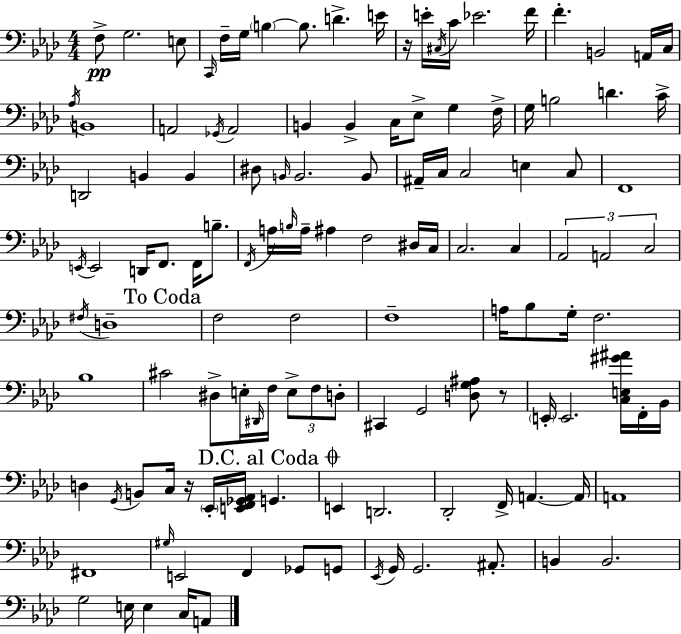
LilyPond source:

{
  \clef bass
  \numericTimeSignature
  \time 4/4
  \key aes \major
  f8->\pp g2. e8 | \grace { c,16 } f16-- g16 \parenthesize b4~ b8. d'4.-> e'16 | r16 e'16-. \acciaccatura { cis16 } c'16 ees'2. f'16 | f'4.-. b,2 a,16 c16 | \break \acciaccatura { aes16 } b,1 | a,2 \acciaccatura { ges,16 } a,2 | b,4 b,4-> c16 ees8-> g4 f16-> | g16 b2 d'4. c'16-> | \break d,2 b,4 b,4 | dis8 \grace { b,16 } b,2. b,8 | ais,16-- c16 c2 e4 c8 | f,1 | \break \acciaccatura { e,16 } e,2 d,16 f,8. f,16 b8.-- | \acciaccatura { f,16 } a16 \grace { b16 } a16-- ais4 f2 dis16 c16 | c2. c4 | \tuplet 3/2 { aes,2 a,2 c2 } | \break \acciaccatura { fis16 } d1-- | \once \override Score.RehearsalMark.break-visibility = #begin-of-line-invisible \once \override Score.RehearsalMark.self-alignment-X = #RIGHT \mark "To Coda" f2 f2 | f1-- | a16 bes8 g16-. f2. | \break bes1 | cis'2 dis8-> e16-. \grace { dis,16 } f16 \tuplet 3/2 { e8-> f8 d8-. } | cis,4 g,2 <d g ais>8 r8 | \parenthesize e,16-. e,2. <c e gis' ais'>16 f,16-. bes,16 | \break d4 \acciaccatura { g,16 } b,8 c16 r16 \parenthesize ees,16-. <e, f, ges, aes,>16 g,4. | \once \override Score.RehearsalMark.break-visibility = #begin-of-line-invisible \once \override Score.RehearsalMark.self-alignment-X = #RIGHT \mark "D.C. al Coda" <>^\markup { \musicglyph "scripts.coda" } e,4 d,2. | des,2-. f,16-> a,4.~ a,16 | a,1 | \break fis,1 | \grace { gis16 } e,2 f,4 ges,8 g,8 | \acciaccatura { ees,16 } g,16 g,2. ais,8.-. | b,4 b,2. | \break g2 e16 e4 c16 a,8 | \bar "|."
}